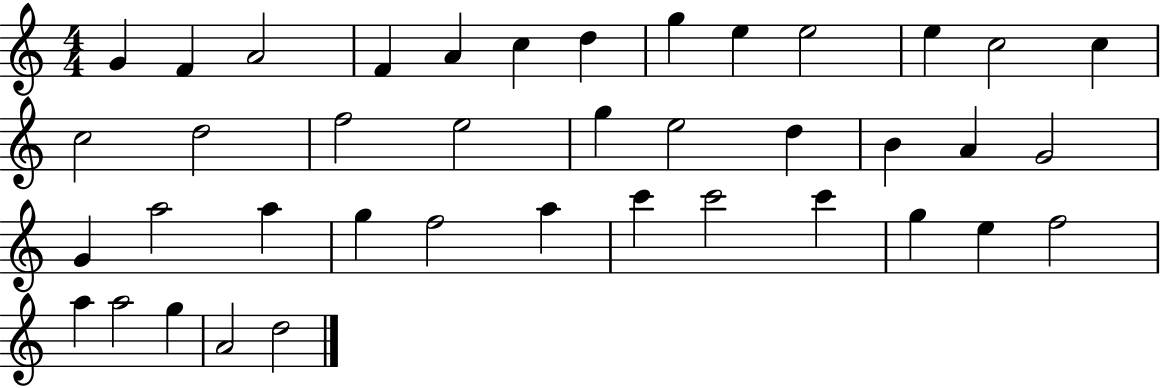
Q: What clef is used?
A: treble